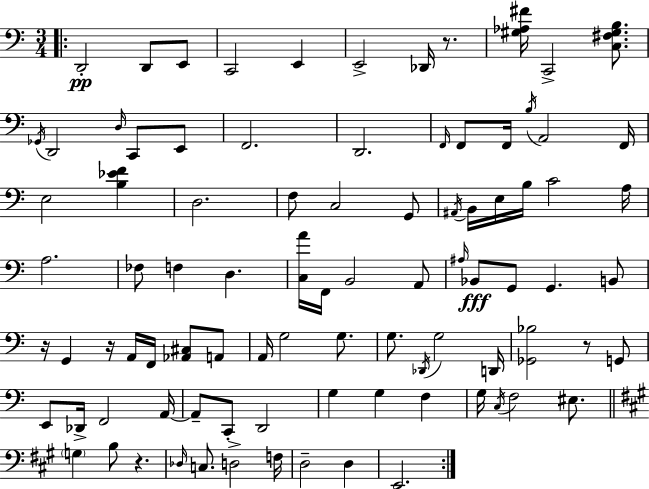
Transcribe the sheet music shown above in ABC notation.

X:1
T:
M:3/4
L:1/8
K:C clef=bass
|: !pp!.D,,4 D,, E,, | C,,4 E,,2 | !accent!E,,4 _D,,/2 z3/2 | [^G,_A,^F]/2 !accent!C,,4 [C,^F,^G,B,]3/2 |
{/_G,,/2} D,,4 {D,/2} C,, E,, | F,,6 | D,,6 | {F,,/2} F,, F,,/2 {/B,/2} A,,4 F,,/2 |
E,4 [B,_EF]2 | D,6 | F, C,4 G,, | {/^A,,/2} B,,/2 E,/2 B,/2 C4 =A,/2 |
A,6 | _F, =F,2 D,3 | [C,A]/2 F,,/2 B,,4 A,, | {^A,/2} !fff!_B,, G,, G,,3 =B,, |
z/2 G,,2 z/2 A,,/2 F,,/2 [_A,,^C,] =A,, | A,,/2 G,4 G,3/2 | G,3/2 {/_D,,/2} G,4 =D,,/2 | [_G,,_B,]4 z =G,, |
E,, !accent!_D,,/2 F,,4 A,,/2- | !tenuto!A,, .C,, D,,4 | G,2 G,2 F,2 | G,/2 {/C,/2} F,4 ^E,3/2 ||
K:A clef=bass
=G,2 B, z3 | {_D,/2} =C,3/2 !accent!=D,4 =F,/2 | !tenuto!D,4 D,2 | E,,6 :|